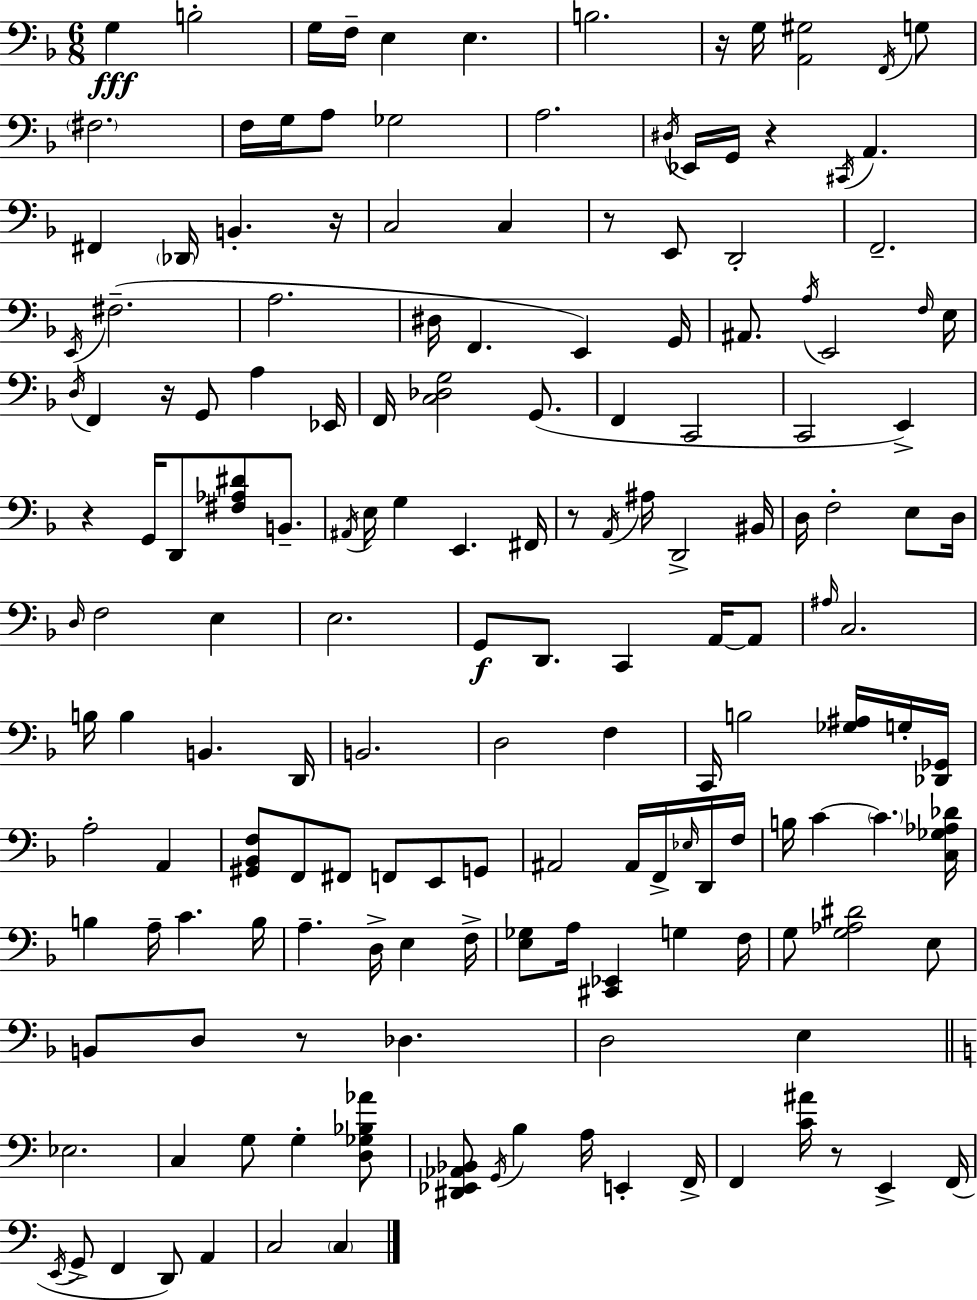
{
  \clef bass
  \numericTimeSignature
  \time 6/8
  \key d \minor
  g4\fff b2-. | g16 f16-- e4 e4. | b2. | r16 g16 <a, gis>2 \acciaccatura { f,16 } g8 | \break \parenthesize fis2. | f16 g16 a8 ges2 | a2. | \acciaccatura { dis16 } ees,16 g,16 r4 \acciaccatura { cis,16 } a,4. | \break fis,4 \parenthesize des,16 b,4.-. r16 | c2 c4 | r8 e,8 d,2-. | f,2.-- | \break \acciaccatura { e,16 } fis2.--( | a2. | dis16 f,4. e,4) g,16 | ais,8. \acciaccatura { a16 } e,2 \grace { f16 } e16 | \break \acciaccatura { d16 } f,4 r16 g,8 a4 ees,16 | f,16 <c des g>2 g,8.( | f,4 c,2 | c,2 e,4->) | \break r4 g,16 d,8 <fis aes dis'>8 b,8.-- | \acciaccatura { ais,16 } e16 g4 e,4. fis,16 | r8 \acciaccatura { a,16 } ais16 d,2-> bis,16 | d16 f2-. e8 d16 | \break \grace { d16 } f2 e4 | e2. | g,8\f d,8. c,4 a,16~ a,8 | \grace { ais16 } c2. | \break b16 b4 b,4. d,16 | b,2. | d2 f4 | c,16 b2 <ges ais>16 g16-. <des, ges,>16 | \break a2-. a,4 | <gis, bes, f>8 f,8 fis,8 f,8 e,8 g,8 | ais,2 ais,16 f,16-> \grace { ees16 } d,16 f16 | b16 c'4~ \parenthesize c'4. <c ges aes des'>16 | \break b4 a16-- c'4. b16 | a4.-- d16-> e4 f16-> | <e ges>8 a16 <cis, ees,>4 g4 f16 | g8 <g aes dis'>2 e8 | \break b,8 d8 r8 des4. | d2 e4 | \bar "||" \break \key c \major ees2. | c4 g8 g4-. <d ges bes aes'>8 | <dis, ees, aes, bes,>8 \acciaccatura { g,16 } b4 a16 e,4-. f,16-> | f,4 <c' ais'>16 r8 e,4-> f,16( | \break \acciaccatura { e,16 } g,8-> f,4 d,8) a,4 | c2 \parenthesize c4 | \bar "|."
}